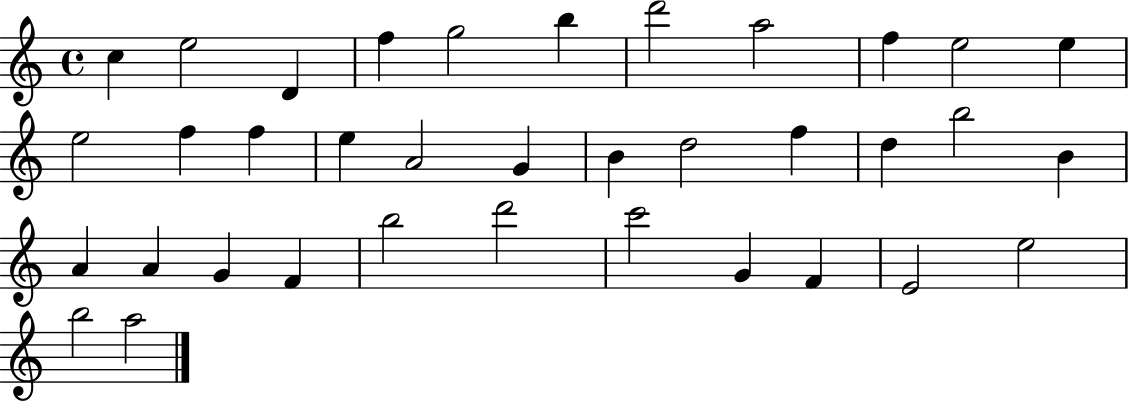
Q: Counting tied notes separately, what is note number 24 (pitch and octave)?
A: A4